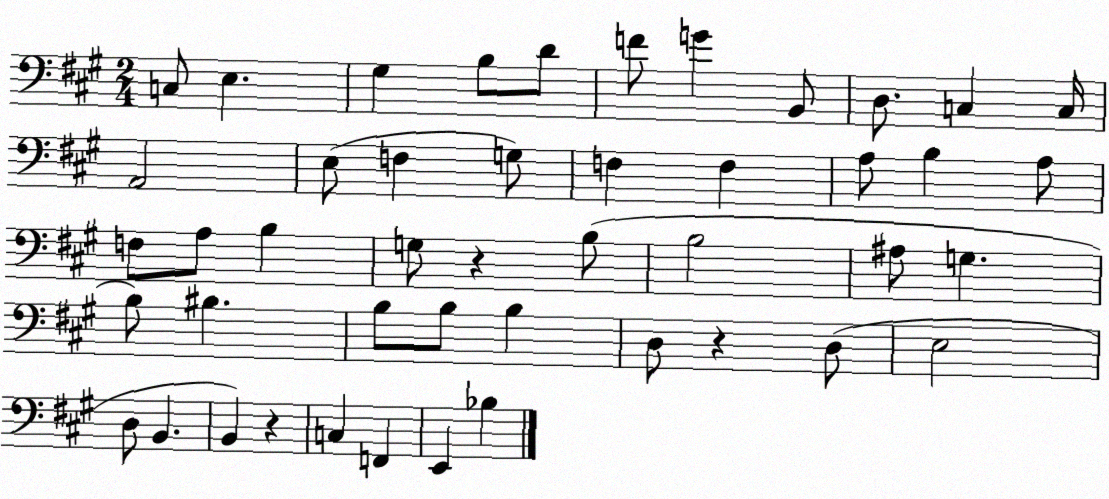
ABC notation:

X:1
T:
M:2/4
L:1/8
K:A clef=bass
=C, E,3 | G,2 B, D | =F =G2 B,, | D,3/2 =C,2 =C,/2 |
A,,4 | (E, =F,2 =G,) | =F,2 =F,2 | A, B,2 A, |
=F, A, B,2 | =G, z2 (B, | B,4 | ^A, =G,3 |
B,) ^B,3 | B, B, B,2 | D, z2 (D, | E,4 |
D, B,,3 | B,,2) z2 | =C,2 =F,,2 | E,,2 _B,2 |]